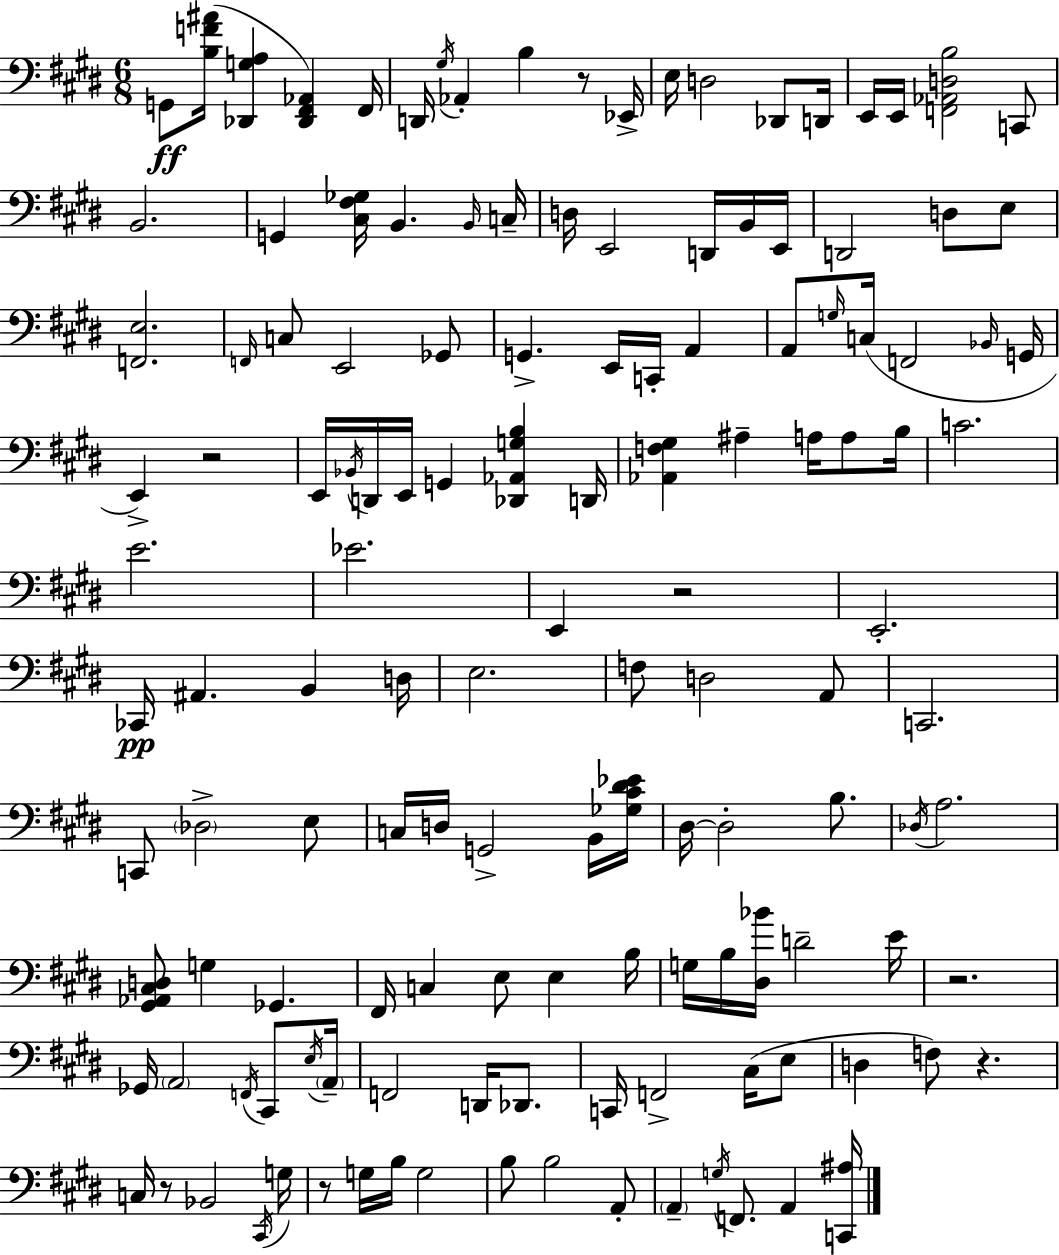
{
  \clef bass
  \numericTimeSignature
  \time 6/8
  \key e \major
  g,8\ff <b f' ais'>16( <des, g a>4 <des, fis, aes,>4) fis,16 | d,16 \acciaccatura { gis16 } aes,4-. b4 r8 ees,16-> | e16 d2 des,8 d,16 | e,16 e,16 <f, aes, d b>2 c,8 | \break b,2. | g,4 <cis fis ges>16 b,4. \grace { b,16 } c16-- | d16 e,2 d,16 b,16 e,16 | d,2 d8 e8 | \break <f, e>2. | \grace { f,16 } c8 e,2 ges,8 | g,4.-> e,16 c,16-. a,4 | a,8 \grace { g16 } c16( f,2 \grace { bes,16 } g,16 | \break e,4->) r2 | e,16 \acciaccatura { bes,16 } d,16 e,16 g,4 <des, aes, g b>4 d,16 | <aes, f gis>4 ais4-- a16 a8 b16 | c'2. | \break e'2. | ees'2. | e,4 r2 | e,2.-. | \break ces,16\pp ais,4. b,4 d16 | e2. | f8 d2 a,8 | c,2. | \break c,8 \parenthesize des2-> e8 | c16 d16 g,2-> b,16 <ges cis' dis' ees'>16 | dis16~ dis2-. b8. | \acciaccatura { des16 } a2. | \break <gis, aes, cis d>8 g4 ges,4. | fis,16 c4 e8 e4 b16 | g16 b16 <dis bes'>16 d'2-- e'16 | r2. | \break ges,16 \parenthesize a,2 \acciaccatura { f,16 } cis,8 \acciaccatura { e16 } \parenthesize a,16-- | f,2 d,16 des,8. | c,16 f,2-> cis16( e8 | d4 f8) r4. | \break c16 r8 bes,2 \acciaccatura { cis,16 } g16 | r8 g16 b16 g2 | b8 b2 a,8-. | \parenthesize a,4-- \acciaccatura { g16 } f,8. a,4 <c, ais>16 | \break \bar "|."
}